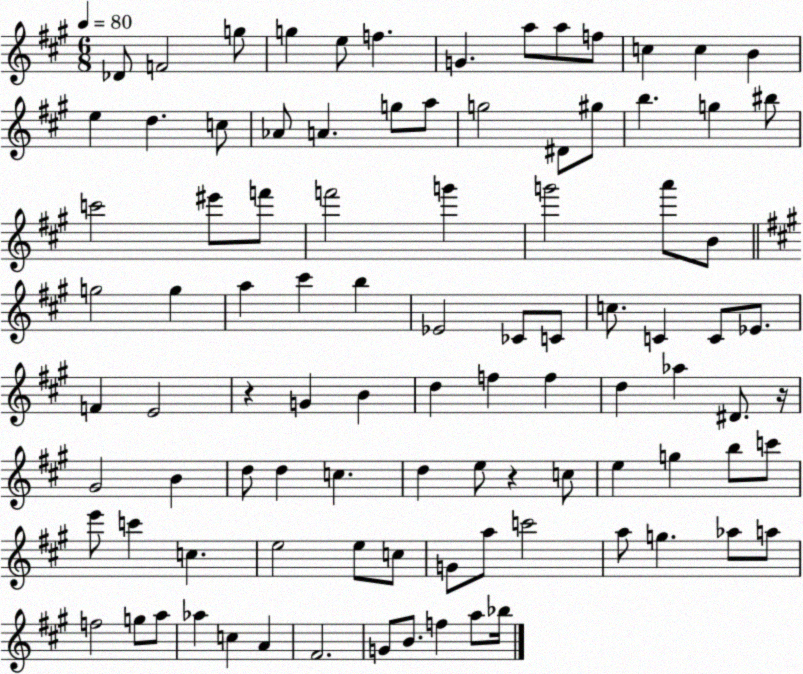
X:1
T:
M:6/8
L:1/8
Q:1/4=80
K:A
_D =F4 =g | =g2 e =f3 | =G3 a a =f | =c2 =c2 B2 |
e2 d3 =c | _A =A3 =g =a | =g4 ^D ^g | b3 =g2 ^b |
=c'4 ^e' =f' | =f'4 =g'2 | =g'4 a' B ||
K:A
=g4 =g2 | a2 c'2 b2 | _E4 _C =C | =c3/2 =C2 =C _E3/2 |
=F2 E4 | z2 =G2 B2 | d2 =f2 =f2 | d2 _a2 ^D3/2 z/2 |
G4 B2 | d d2 =c3 | d2 e z2 =c | e2 =g2 b =c' |
e' =c'2 =c3 | e4 e =c | =G a =c'4 | a =g3 _a =a |
=f4 =g a | _a2 =c2 =A2 | F6 | =G B3/2 =f2 a _b/2 |]